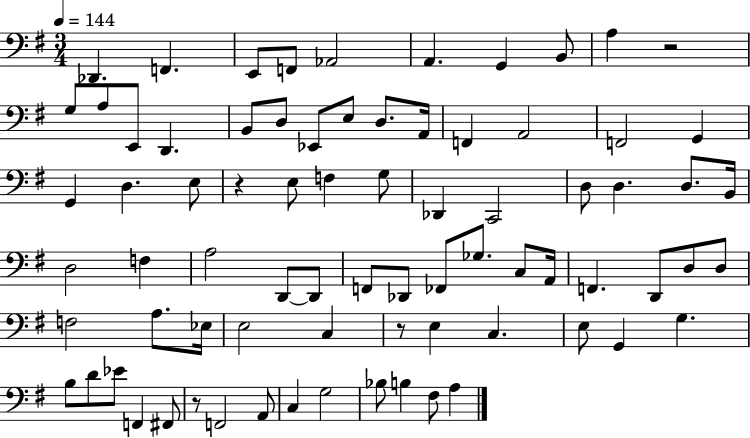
{
  \clef bass
  \numericTimeSignature
  \time 3/4
  \key g \major
  \tempo 4 = 144
  des,4. f,4. | e,8 f,8 aes,2 | a,4. g,4 b,8 | a4 r2 | \break g8 a8 e,8 d,4. | b,8 d8 ees,8 e8 d8. a,16 | f,4 a,2 | f,2 g,4 | \break g,4 d4. e8 | r4 e8 f4 g8 | des,4 c,2 | d8 d4. d8. b,16 | \break d2 f4 | a2 d,8~ d,8 | f,8 des,8 fes,8 ges8. c8 a,16 | f,4. d,8 d8 d8 | \break f2 a8. ees16 | e2 c4 | r8 e4 c4. | e8 g,4 g4. | \break b8 d'8 ees'8 f,4 fis,8 | r8 f,2 a,8 | c4 g2 | bes8 b4 fis8 a4 | \break \bar "|."
}